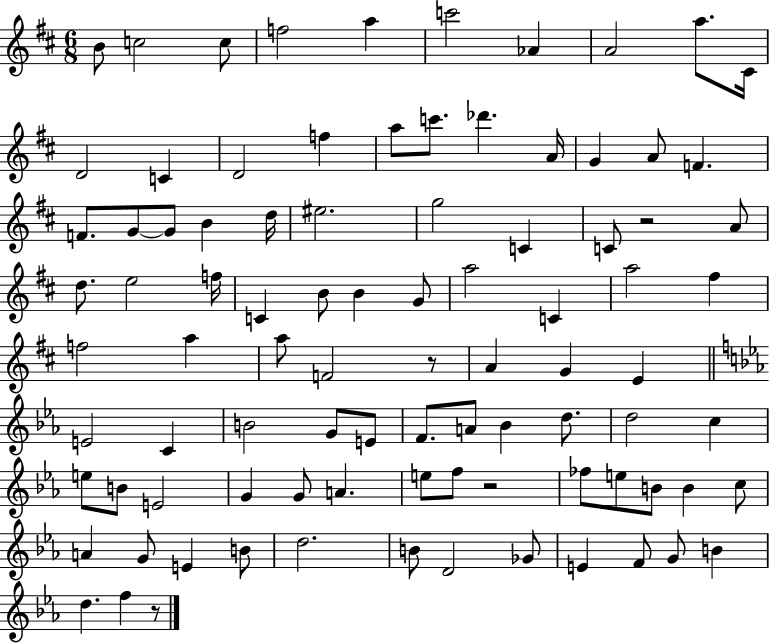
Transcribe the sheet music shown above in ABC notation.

X:1
T:
M:6/8
L:1/8
K:D
B =c4 =c | =f4 a2 | =c'4 _A2 | A4 a3/2 C/2 |
D4 =C2 | D4 =f2 | a =c'3/2 _d'3 A/2 | G2 A =F3 |
=F3/2 G- G B2 d/2 | ^e6 | g4 =C2 | =C z4 A |
d3/2 e4 =f/2 | =C2 B B2 G | a4 =C2 | a4 f2 |
=f4 a2 | a =F4 z | A2 G2 E2 ||
K:Eb
=E4 C2 | =B4 G =E | F3/2 =A B2 d3/2 | d4 c2 |
=e =B =E4 | G2 G =A3 | =e f z4 | _f =e =B =B2 c |
=A2 G =E2 =B | d6 | =B D4 _G | =E2 F G =B2 |
d3 f2 z |]